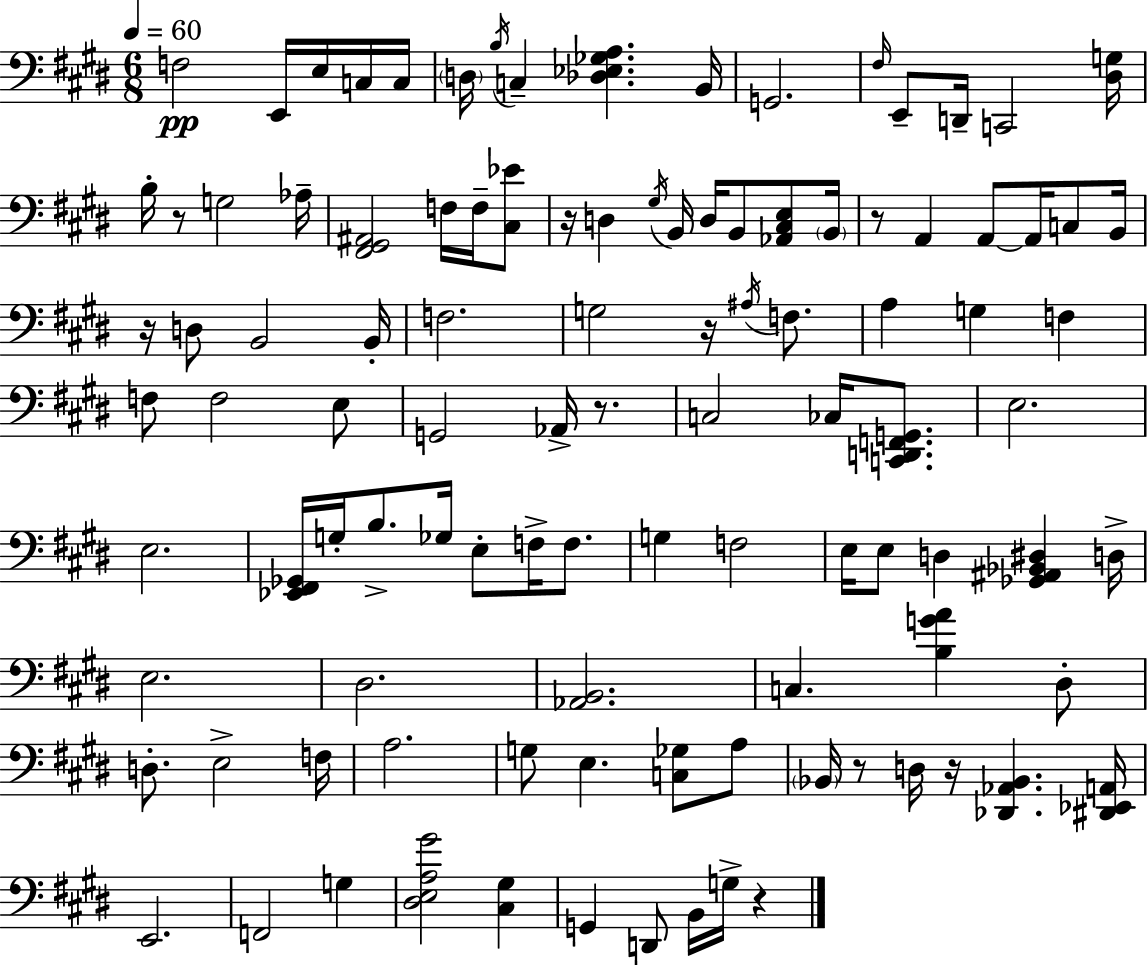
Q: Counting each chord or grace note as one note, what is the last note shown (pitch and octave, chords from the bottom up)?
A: G3